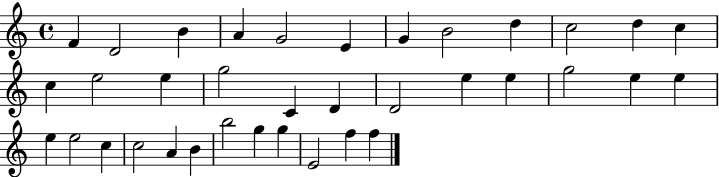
{
  \clef treble
  \time 4/4
  \defaultTimeSignature
  \key c \major
  f'4 d'2 b'4 | a'4 g'2 e'4 | g'4 b'2 d''4 | c''2 d''4 c''4 | \break c''4 e''2 e''4 | g''2 c'4 d'4 | d'2 e''4 e''4 | g''2 e''4 e''4 | \break e''4 e''2 c''4 | c''2 a'4 b'4 | b''2 g''4 g''4 | e'2 f''4 f''4 | \break \bar "|."
}